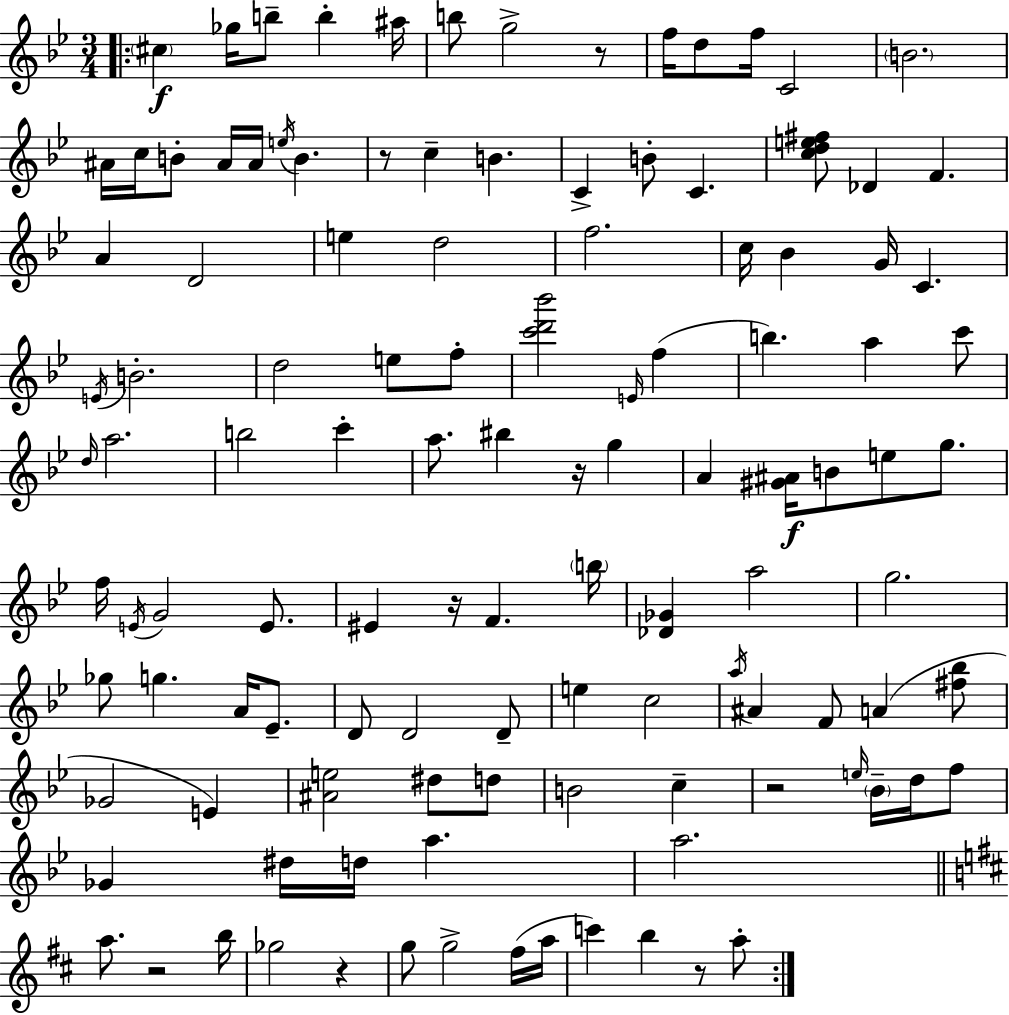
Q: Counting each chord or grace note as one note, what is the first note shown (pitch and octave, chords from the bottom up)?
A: C#5